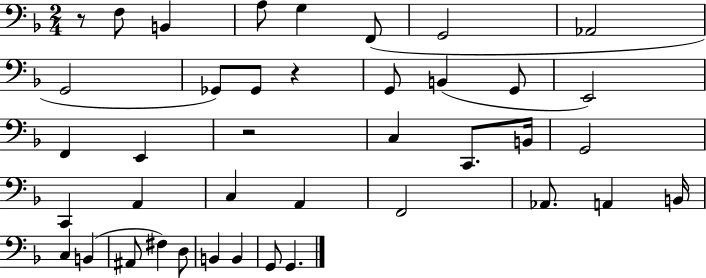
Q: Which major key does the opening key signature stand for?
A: F major